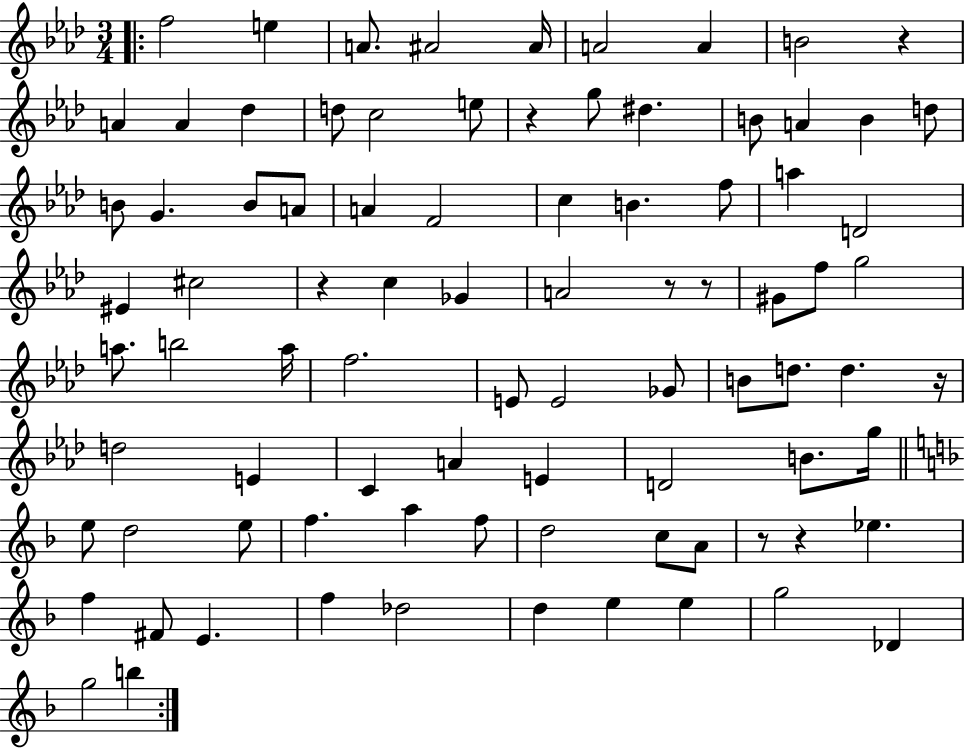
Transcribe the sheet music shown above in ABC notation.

X:1
T:
M:3/4
L:1/8
K:Ab
|: f4 =e2 | =A3/2 ^A4 ^A/2 | =A4 =A2 | =B4 z2 |
=A2 =A2 d2 | =d c4 =e | z2 g ^d3 | =B =A2 =B2 =d |
=B G3 =B =A | =A2 F4 | c2 =B3 f | =a2 =D4 |
^E2 ^c4 | z2 c2 _G2 | =A4 z z | ^G f =g4 |
=a3/2 =b4 =a/2 | f6 | =E =E4 _G | =B =d3/2 =d3 z/2 |
=d4 =E2 | C2 =A2 =E2 | =D4 =B3/2 g/2 ||
K:Dm
e d4 e | f3 a2 f | d4 c A | z z2 _e3 |
f2 ^F E3 | f2 _d4 | d2 e2 e2 | g4 _D2 |
g4 =b2 :|